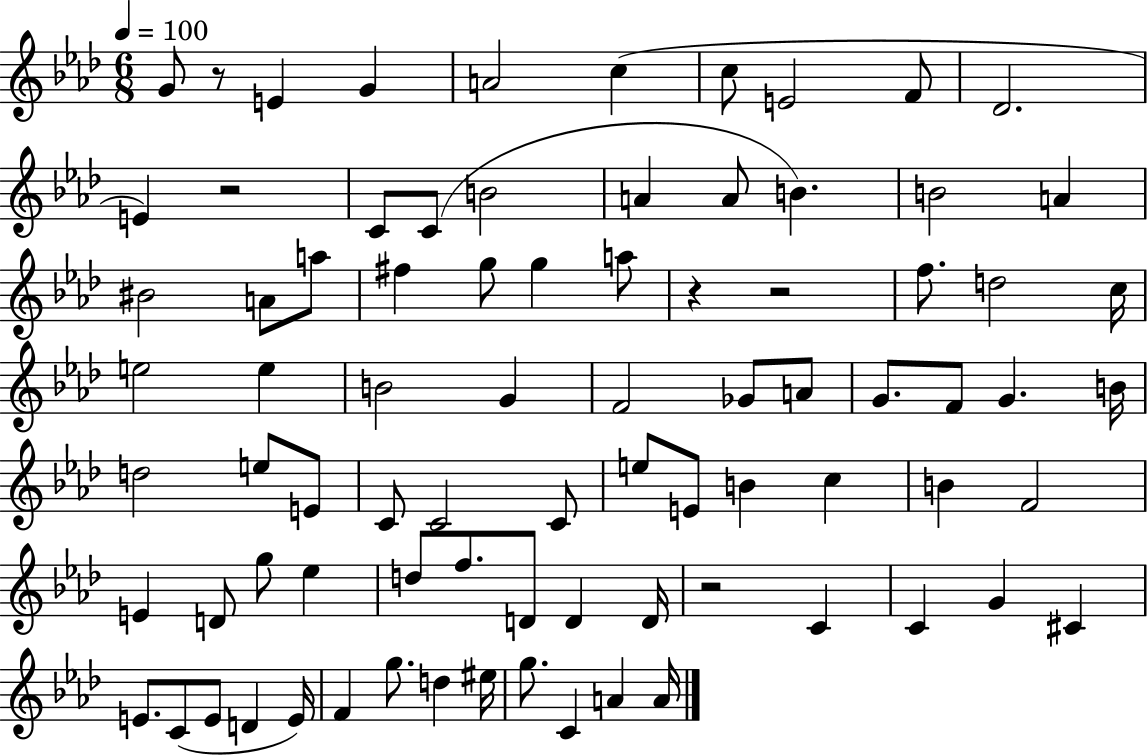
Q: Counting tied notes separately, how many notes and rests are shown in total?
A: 82